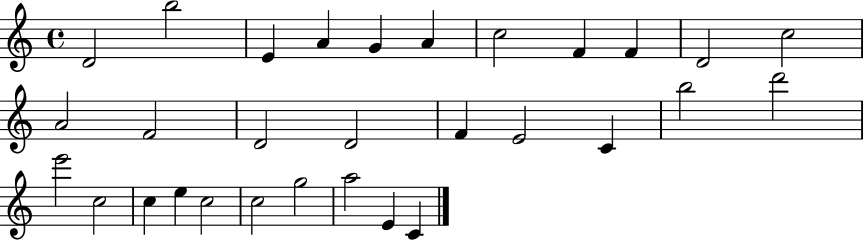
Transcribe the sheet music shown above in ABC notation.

X:1
T:
M:C
L:1/8
K:C
D4 b4 | E2 A2 G2 A2 | c4 F2 F2 | D4 c4 |
A4 F4 | D4 D4 | F2 E4 C2 | b4 d'4 |
e'4 c4 | c2 e2 c4 | c4 g4 | a4 E2 C2 |]